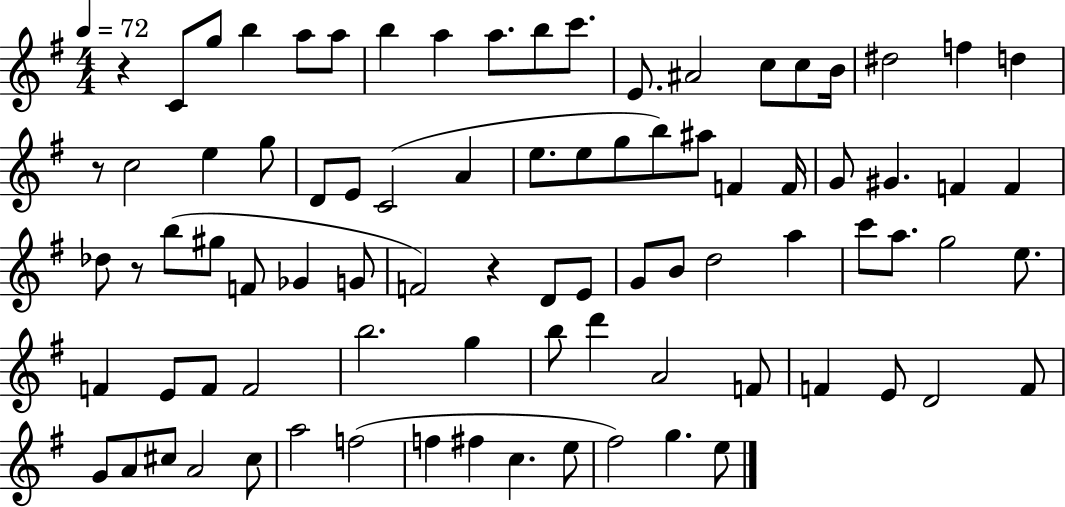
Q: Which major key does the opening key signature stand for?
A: G major